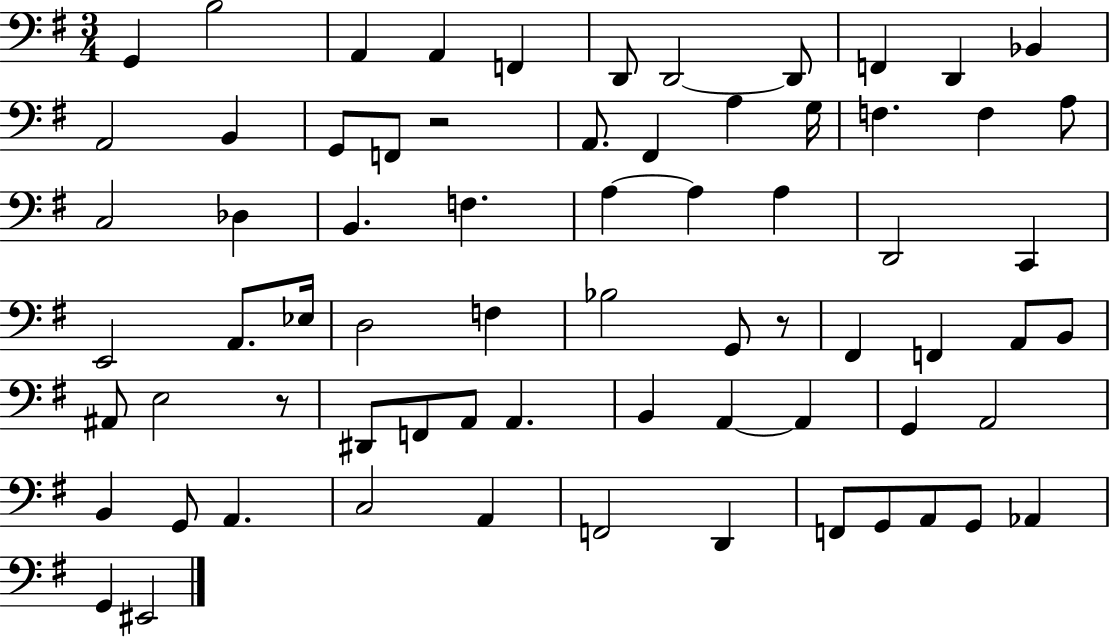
X:1
T:
M:3/4
L:1/8
K:G clef=bass
G,,2 B,4 | A,,2 A,,2 =F,,2 | D,, D,,4- D,, | =F,,2 D,,2 _B,,2 |
A,,4 B,,2 | G,, =F,, z4 | A,,3/2 F,,2 A,2 G,/2 | =F,3 =F,2 A, |
C,4 _D,2 | B,,3 =F,3 | A,2- A,2 A,2 | D,,4 C,,2 |
E,,4 A,,3/2 _E,/2 | D,4 =F,2 | _B,4 G,, z | F,,2 =F,,2 A,, B,, |
^A,, E,4 z | ^D,, =F,, A,, A,,3 | B,,2 A,,2- A,,2 | G,,2 A,,4 |
B,,2 G,, A,,3 | C,4 A,,2 | =F,,4 D,,2 | =F,, G,, A,, G,, _A,,2 |
G,,2 ^E,,4 |]